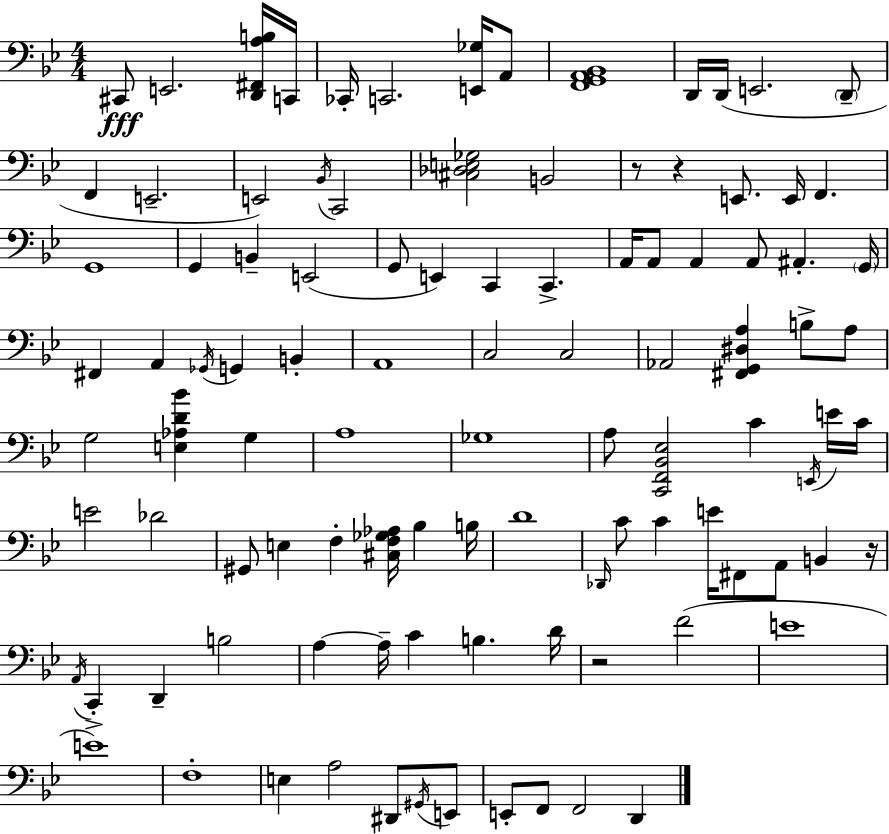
{
  \clef bass
  \numericTimeSignature
  \time 4/4
  \key g \minor
  cis,8\fff e,2. <d, fis, a b>16 c,16 | ces,16-. c,2. <e, ges>16 a,8 | <f, g, a, bes,>1 | d,16 d,16( e,2. \parenthesize d,8-- | \break f,4 e,2.-- | e,2) \acciaccatura { bes,16 } c,2 | <cis des e ges>2 b,2 | r8 r4 e,8. e,16 f,4. | \break g,1 | g,4 b,4-- e,2( | g,8 e,4) c,4 c,4.-> | a,16 a,8 a,4 a,8 ais,4.-. \parenthesize g,16 | \break fis,4 a,4 \acciaccatura { ges,16 } g,4 b,4-. | a,1 | c2 c2 | aes,2 <fis, g, dis a>4 b8-> a8 | \break g2 <e aes d' bes'>4 g4 | a1 | ges1 | a8 <c, f, bes, ees>2 c'4 \acciaccatura { e,16 } e'16 c'16 | \break e'2 des'2 | gis,8 e4 f4-. <cis f ges aes>16 bes4 b16 | d'1 | \grace { des,16 } c'8 c'4 e'16 fis,8 a,8 b,4 r16 | \break \acciaccatura { a,16 } c,4-. d,4-- b2 | a4~ a16-- c'4 b4. d'16 | r2 f'2( | e'1 | \break e'1->) | f1-. | e4 a2 dis,8 \acciaccatura { gis,16 } e,8 | e,8-. f,8 f,2 d,4 | \break \bar "|."
}